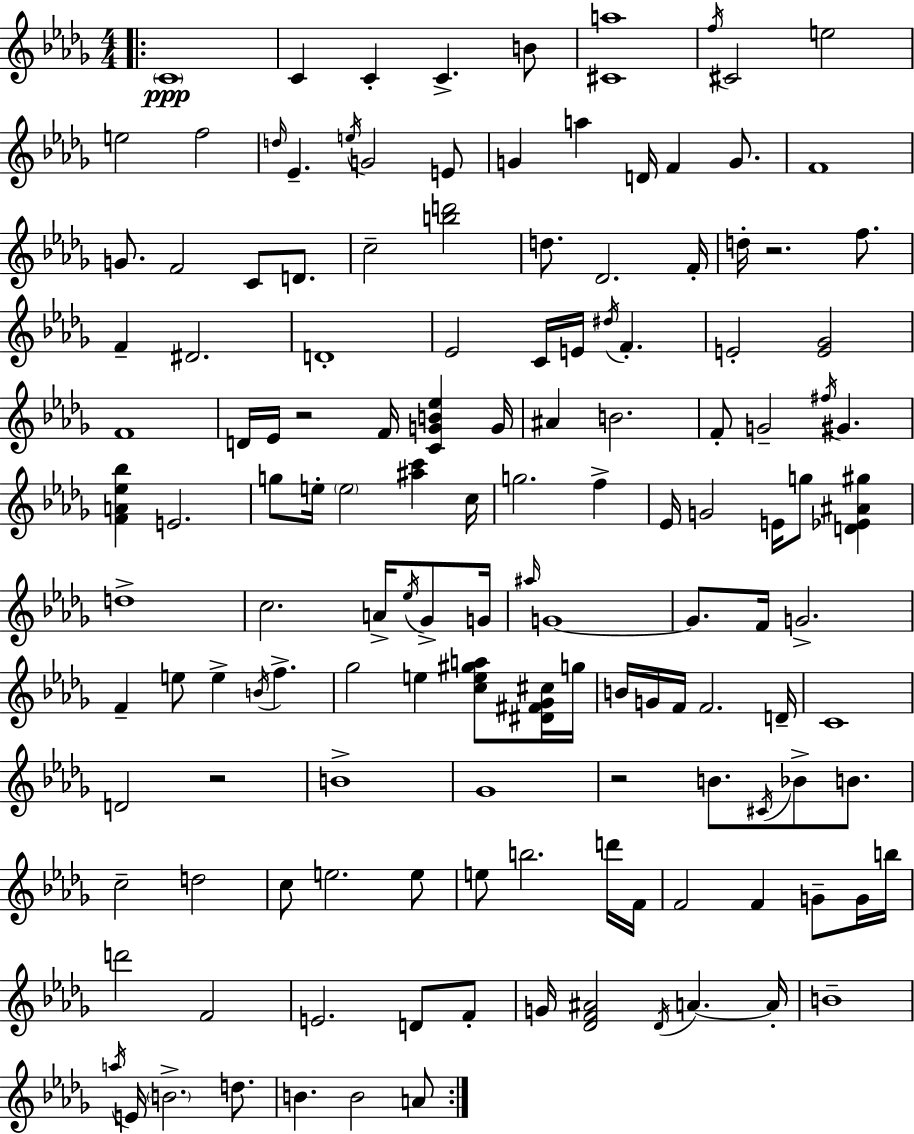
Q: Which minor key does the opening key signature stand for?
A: Bb minor